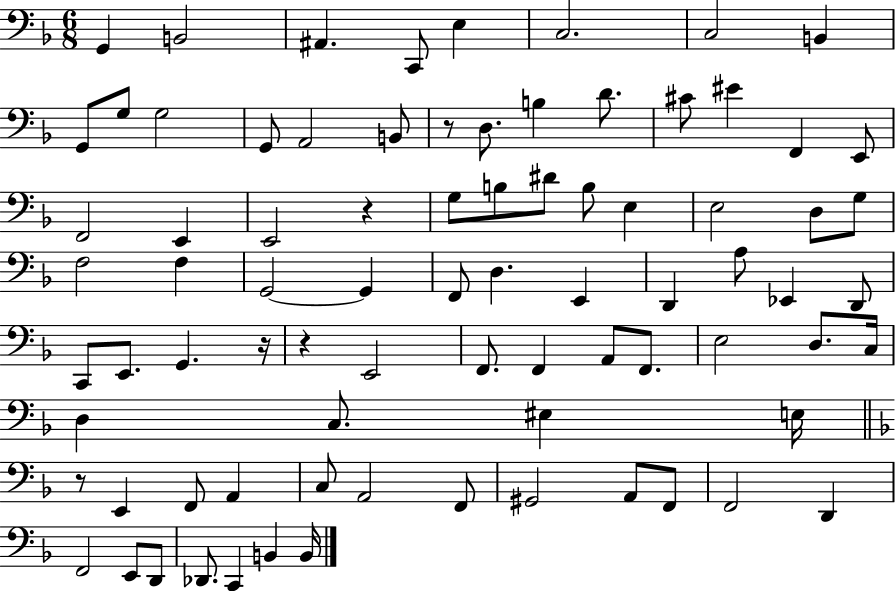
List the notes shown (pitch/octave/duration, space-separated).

G2/q B2/h A#2/q. C2/e E3/q C3/h. C3/h B2/q G2/e G3/e G3/h G2/e A2/h B2/e R/e D3/e. B3/q D4/e. C#4/e E#4/q F2/q E2/e F2/h E2/q E2/h R/q G3/e B3/e D#4/e B3/e E3/q E3/h D3/e G3/e F3/h F3/q G2/h G2/q F2/e D3/q. E2/q D2/q A3/e Eb2/q D2/e C2/e E2/e. G2/q. R/s R/q E2/h F2/e. F2/q A2/e F2/e. E3/h D3/e. C3/s D3/q C3/e. E#3/q E3/s R/e E2/q F2/e A2/q C3/e A2/h F2/e G#2/h A2/e F2/e F2/h D2/q F2/h E2/e D2/e Db2/e. C2/q B2/q B2/s